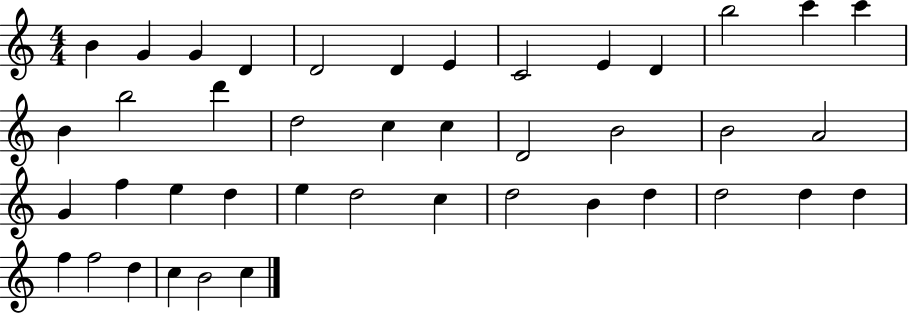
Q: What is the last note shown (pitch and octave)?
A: C5